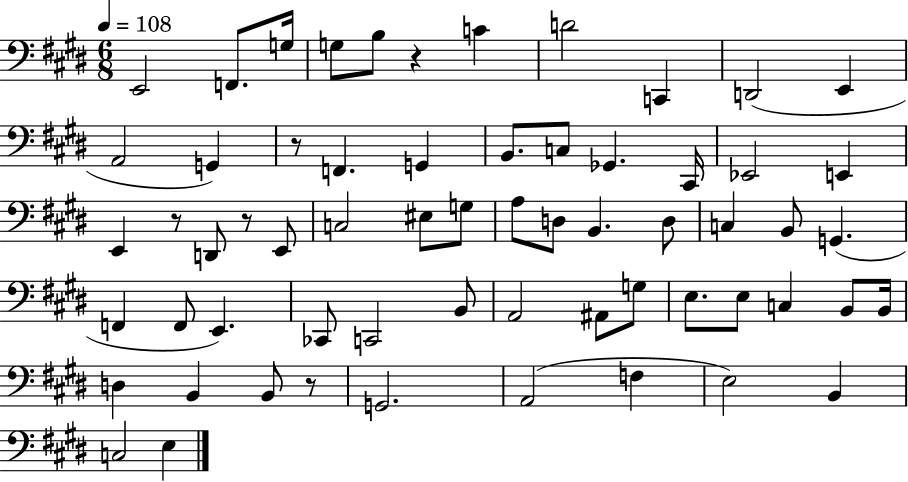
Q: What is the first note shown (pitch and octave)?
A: E2